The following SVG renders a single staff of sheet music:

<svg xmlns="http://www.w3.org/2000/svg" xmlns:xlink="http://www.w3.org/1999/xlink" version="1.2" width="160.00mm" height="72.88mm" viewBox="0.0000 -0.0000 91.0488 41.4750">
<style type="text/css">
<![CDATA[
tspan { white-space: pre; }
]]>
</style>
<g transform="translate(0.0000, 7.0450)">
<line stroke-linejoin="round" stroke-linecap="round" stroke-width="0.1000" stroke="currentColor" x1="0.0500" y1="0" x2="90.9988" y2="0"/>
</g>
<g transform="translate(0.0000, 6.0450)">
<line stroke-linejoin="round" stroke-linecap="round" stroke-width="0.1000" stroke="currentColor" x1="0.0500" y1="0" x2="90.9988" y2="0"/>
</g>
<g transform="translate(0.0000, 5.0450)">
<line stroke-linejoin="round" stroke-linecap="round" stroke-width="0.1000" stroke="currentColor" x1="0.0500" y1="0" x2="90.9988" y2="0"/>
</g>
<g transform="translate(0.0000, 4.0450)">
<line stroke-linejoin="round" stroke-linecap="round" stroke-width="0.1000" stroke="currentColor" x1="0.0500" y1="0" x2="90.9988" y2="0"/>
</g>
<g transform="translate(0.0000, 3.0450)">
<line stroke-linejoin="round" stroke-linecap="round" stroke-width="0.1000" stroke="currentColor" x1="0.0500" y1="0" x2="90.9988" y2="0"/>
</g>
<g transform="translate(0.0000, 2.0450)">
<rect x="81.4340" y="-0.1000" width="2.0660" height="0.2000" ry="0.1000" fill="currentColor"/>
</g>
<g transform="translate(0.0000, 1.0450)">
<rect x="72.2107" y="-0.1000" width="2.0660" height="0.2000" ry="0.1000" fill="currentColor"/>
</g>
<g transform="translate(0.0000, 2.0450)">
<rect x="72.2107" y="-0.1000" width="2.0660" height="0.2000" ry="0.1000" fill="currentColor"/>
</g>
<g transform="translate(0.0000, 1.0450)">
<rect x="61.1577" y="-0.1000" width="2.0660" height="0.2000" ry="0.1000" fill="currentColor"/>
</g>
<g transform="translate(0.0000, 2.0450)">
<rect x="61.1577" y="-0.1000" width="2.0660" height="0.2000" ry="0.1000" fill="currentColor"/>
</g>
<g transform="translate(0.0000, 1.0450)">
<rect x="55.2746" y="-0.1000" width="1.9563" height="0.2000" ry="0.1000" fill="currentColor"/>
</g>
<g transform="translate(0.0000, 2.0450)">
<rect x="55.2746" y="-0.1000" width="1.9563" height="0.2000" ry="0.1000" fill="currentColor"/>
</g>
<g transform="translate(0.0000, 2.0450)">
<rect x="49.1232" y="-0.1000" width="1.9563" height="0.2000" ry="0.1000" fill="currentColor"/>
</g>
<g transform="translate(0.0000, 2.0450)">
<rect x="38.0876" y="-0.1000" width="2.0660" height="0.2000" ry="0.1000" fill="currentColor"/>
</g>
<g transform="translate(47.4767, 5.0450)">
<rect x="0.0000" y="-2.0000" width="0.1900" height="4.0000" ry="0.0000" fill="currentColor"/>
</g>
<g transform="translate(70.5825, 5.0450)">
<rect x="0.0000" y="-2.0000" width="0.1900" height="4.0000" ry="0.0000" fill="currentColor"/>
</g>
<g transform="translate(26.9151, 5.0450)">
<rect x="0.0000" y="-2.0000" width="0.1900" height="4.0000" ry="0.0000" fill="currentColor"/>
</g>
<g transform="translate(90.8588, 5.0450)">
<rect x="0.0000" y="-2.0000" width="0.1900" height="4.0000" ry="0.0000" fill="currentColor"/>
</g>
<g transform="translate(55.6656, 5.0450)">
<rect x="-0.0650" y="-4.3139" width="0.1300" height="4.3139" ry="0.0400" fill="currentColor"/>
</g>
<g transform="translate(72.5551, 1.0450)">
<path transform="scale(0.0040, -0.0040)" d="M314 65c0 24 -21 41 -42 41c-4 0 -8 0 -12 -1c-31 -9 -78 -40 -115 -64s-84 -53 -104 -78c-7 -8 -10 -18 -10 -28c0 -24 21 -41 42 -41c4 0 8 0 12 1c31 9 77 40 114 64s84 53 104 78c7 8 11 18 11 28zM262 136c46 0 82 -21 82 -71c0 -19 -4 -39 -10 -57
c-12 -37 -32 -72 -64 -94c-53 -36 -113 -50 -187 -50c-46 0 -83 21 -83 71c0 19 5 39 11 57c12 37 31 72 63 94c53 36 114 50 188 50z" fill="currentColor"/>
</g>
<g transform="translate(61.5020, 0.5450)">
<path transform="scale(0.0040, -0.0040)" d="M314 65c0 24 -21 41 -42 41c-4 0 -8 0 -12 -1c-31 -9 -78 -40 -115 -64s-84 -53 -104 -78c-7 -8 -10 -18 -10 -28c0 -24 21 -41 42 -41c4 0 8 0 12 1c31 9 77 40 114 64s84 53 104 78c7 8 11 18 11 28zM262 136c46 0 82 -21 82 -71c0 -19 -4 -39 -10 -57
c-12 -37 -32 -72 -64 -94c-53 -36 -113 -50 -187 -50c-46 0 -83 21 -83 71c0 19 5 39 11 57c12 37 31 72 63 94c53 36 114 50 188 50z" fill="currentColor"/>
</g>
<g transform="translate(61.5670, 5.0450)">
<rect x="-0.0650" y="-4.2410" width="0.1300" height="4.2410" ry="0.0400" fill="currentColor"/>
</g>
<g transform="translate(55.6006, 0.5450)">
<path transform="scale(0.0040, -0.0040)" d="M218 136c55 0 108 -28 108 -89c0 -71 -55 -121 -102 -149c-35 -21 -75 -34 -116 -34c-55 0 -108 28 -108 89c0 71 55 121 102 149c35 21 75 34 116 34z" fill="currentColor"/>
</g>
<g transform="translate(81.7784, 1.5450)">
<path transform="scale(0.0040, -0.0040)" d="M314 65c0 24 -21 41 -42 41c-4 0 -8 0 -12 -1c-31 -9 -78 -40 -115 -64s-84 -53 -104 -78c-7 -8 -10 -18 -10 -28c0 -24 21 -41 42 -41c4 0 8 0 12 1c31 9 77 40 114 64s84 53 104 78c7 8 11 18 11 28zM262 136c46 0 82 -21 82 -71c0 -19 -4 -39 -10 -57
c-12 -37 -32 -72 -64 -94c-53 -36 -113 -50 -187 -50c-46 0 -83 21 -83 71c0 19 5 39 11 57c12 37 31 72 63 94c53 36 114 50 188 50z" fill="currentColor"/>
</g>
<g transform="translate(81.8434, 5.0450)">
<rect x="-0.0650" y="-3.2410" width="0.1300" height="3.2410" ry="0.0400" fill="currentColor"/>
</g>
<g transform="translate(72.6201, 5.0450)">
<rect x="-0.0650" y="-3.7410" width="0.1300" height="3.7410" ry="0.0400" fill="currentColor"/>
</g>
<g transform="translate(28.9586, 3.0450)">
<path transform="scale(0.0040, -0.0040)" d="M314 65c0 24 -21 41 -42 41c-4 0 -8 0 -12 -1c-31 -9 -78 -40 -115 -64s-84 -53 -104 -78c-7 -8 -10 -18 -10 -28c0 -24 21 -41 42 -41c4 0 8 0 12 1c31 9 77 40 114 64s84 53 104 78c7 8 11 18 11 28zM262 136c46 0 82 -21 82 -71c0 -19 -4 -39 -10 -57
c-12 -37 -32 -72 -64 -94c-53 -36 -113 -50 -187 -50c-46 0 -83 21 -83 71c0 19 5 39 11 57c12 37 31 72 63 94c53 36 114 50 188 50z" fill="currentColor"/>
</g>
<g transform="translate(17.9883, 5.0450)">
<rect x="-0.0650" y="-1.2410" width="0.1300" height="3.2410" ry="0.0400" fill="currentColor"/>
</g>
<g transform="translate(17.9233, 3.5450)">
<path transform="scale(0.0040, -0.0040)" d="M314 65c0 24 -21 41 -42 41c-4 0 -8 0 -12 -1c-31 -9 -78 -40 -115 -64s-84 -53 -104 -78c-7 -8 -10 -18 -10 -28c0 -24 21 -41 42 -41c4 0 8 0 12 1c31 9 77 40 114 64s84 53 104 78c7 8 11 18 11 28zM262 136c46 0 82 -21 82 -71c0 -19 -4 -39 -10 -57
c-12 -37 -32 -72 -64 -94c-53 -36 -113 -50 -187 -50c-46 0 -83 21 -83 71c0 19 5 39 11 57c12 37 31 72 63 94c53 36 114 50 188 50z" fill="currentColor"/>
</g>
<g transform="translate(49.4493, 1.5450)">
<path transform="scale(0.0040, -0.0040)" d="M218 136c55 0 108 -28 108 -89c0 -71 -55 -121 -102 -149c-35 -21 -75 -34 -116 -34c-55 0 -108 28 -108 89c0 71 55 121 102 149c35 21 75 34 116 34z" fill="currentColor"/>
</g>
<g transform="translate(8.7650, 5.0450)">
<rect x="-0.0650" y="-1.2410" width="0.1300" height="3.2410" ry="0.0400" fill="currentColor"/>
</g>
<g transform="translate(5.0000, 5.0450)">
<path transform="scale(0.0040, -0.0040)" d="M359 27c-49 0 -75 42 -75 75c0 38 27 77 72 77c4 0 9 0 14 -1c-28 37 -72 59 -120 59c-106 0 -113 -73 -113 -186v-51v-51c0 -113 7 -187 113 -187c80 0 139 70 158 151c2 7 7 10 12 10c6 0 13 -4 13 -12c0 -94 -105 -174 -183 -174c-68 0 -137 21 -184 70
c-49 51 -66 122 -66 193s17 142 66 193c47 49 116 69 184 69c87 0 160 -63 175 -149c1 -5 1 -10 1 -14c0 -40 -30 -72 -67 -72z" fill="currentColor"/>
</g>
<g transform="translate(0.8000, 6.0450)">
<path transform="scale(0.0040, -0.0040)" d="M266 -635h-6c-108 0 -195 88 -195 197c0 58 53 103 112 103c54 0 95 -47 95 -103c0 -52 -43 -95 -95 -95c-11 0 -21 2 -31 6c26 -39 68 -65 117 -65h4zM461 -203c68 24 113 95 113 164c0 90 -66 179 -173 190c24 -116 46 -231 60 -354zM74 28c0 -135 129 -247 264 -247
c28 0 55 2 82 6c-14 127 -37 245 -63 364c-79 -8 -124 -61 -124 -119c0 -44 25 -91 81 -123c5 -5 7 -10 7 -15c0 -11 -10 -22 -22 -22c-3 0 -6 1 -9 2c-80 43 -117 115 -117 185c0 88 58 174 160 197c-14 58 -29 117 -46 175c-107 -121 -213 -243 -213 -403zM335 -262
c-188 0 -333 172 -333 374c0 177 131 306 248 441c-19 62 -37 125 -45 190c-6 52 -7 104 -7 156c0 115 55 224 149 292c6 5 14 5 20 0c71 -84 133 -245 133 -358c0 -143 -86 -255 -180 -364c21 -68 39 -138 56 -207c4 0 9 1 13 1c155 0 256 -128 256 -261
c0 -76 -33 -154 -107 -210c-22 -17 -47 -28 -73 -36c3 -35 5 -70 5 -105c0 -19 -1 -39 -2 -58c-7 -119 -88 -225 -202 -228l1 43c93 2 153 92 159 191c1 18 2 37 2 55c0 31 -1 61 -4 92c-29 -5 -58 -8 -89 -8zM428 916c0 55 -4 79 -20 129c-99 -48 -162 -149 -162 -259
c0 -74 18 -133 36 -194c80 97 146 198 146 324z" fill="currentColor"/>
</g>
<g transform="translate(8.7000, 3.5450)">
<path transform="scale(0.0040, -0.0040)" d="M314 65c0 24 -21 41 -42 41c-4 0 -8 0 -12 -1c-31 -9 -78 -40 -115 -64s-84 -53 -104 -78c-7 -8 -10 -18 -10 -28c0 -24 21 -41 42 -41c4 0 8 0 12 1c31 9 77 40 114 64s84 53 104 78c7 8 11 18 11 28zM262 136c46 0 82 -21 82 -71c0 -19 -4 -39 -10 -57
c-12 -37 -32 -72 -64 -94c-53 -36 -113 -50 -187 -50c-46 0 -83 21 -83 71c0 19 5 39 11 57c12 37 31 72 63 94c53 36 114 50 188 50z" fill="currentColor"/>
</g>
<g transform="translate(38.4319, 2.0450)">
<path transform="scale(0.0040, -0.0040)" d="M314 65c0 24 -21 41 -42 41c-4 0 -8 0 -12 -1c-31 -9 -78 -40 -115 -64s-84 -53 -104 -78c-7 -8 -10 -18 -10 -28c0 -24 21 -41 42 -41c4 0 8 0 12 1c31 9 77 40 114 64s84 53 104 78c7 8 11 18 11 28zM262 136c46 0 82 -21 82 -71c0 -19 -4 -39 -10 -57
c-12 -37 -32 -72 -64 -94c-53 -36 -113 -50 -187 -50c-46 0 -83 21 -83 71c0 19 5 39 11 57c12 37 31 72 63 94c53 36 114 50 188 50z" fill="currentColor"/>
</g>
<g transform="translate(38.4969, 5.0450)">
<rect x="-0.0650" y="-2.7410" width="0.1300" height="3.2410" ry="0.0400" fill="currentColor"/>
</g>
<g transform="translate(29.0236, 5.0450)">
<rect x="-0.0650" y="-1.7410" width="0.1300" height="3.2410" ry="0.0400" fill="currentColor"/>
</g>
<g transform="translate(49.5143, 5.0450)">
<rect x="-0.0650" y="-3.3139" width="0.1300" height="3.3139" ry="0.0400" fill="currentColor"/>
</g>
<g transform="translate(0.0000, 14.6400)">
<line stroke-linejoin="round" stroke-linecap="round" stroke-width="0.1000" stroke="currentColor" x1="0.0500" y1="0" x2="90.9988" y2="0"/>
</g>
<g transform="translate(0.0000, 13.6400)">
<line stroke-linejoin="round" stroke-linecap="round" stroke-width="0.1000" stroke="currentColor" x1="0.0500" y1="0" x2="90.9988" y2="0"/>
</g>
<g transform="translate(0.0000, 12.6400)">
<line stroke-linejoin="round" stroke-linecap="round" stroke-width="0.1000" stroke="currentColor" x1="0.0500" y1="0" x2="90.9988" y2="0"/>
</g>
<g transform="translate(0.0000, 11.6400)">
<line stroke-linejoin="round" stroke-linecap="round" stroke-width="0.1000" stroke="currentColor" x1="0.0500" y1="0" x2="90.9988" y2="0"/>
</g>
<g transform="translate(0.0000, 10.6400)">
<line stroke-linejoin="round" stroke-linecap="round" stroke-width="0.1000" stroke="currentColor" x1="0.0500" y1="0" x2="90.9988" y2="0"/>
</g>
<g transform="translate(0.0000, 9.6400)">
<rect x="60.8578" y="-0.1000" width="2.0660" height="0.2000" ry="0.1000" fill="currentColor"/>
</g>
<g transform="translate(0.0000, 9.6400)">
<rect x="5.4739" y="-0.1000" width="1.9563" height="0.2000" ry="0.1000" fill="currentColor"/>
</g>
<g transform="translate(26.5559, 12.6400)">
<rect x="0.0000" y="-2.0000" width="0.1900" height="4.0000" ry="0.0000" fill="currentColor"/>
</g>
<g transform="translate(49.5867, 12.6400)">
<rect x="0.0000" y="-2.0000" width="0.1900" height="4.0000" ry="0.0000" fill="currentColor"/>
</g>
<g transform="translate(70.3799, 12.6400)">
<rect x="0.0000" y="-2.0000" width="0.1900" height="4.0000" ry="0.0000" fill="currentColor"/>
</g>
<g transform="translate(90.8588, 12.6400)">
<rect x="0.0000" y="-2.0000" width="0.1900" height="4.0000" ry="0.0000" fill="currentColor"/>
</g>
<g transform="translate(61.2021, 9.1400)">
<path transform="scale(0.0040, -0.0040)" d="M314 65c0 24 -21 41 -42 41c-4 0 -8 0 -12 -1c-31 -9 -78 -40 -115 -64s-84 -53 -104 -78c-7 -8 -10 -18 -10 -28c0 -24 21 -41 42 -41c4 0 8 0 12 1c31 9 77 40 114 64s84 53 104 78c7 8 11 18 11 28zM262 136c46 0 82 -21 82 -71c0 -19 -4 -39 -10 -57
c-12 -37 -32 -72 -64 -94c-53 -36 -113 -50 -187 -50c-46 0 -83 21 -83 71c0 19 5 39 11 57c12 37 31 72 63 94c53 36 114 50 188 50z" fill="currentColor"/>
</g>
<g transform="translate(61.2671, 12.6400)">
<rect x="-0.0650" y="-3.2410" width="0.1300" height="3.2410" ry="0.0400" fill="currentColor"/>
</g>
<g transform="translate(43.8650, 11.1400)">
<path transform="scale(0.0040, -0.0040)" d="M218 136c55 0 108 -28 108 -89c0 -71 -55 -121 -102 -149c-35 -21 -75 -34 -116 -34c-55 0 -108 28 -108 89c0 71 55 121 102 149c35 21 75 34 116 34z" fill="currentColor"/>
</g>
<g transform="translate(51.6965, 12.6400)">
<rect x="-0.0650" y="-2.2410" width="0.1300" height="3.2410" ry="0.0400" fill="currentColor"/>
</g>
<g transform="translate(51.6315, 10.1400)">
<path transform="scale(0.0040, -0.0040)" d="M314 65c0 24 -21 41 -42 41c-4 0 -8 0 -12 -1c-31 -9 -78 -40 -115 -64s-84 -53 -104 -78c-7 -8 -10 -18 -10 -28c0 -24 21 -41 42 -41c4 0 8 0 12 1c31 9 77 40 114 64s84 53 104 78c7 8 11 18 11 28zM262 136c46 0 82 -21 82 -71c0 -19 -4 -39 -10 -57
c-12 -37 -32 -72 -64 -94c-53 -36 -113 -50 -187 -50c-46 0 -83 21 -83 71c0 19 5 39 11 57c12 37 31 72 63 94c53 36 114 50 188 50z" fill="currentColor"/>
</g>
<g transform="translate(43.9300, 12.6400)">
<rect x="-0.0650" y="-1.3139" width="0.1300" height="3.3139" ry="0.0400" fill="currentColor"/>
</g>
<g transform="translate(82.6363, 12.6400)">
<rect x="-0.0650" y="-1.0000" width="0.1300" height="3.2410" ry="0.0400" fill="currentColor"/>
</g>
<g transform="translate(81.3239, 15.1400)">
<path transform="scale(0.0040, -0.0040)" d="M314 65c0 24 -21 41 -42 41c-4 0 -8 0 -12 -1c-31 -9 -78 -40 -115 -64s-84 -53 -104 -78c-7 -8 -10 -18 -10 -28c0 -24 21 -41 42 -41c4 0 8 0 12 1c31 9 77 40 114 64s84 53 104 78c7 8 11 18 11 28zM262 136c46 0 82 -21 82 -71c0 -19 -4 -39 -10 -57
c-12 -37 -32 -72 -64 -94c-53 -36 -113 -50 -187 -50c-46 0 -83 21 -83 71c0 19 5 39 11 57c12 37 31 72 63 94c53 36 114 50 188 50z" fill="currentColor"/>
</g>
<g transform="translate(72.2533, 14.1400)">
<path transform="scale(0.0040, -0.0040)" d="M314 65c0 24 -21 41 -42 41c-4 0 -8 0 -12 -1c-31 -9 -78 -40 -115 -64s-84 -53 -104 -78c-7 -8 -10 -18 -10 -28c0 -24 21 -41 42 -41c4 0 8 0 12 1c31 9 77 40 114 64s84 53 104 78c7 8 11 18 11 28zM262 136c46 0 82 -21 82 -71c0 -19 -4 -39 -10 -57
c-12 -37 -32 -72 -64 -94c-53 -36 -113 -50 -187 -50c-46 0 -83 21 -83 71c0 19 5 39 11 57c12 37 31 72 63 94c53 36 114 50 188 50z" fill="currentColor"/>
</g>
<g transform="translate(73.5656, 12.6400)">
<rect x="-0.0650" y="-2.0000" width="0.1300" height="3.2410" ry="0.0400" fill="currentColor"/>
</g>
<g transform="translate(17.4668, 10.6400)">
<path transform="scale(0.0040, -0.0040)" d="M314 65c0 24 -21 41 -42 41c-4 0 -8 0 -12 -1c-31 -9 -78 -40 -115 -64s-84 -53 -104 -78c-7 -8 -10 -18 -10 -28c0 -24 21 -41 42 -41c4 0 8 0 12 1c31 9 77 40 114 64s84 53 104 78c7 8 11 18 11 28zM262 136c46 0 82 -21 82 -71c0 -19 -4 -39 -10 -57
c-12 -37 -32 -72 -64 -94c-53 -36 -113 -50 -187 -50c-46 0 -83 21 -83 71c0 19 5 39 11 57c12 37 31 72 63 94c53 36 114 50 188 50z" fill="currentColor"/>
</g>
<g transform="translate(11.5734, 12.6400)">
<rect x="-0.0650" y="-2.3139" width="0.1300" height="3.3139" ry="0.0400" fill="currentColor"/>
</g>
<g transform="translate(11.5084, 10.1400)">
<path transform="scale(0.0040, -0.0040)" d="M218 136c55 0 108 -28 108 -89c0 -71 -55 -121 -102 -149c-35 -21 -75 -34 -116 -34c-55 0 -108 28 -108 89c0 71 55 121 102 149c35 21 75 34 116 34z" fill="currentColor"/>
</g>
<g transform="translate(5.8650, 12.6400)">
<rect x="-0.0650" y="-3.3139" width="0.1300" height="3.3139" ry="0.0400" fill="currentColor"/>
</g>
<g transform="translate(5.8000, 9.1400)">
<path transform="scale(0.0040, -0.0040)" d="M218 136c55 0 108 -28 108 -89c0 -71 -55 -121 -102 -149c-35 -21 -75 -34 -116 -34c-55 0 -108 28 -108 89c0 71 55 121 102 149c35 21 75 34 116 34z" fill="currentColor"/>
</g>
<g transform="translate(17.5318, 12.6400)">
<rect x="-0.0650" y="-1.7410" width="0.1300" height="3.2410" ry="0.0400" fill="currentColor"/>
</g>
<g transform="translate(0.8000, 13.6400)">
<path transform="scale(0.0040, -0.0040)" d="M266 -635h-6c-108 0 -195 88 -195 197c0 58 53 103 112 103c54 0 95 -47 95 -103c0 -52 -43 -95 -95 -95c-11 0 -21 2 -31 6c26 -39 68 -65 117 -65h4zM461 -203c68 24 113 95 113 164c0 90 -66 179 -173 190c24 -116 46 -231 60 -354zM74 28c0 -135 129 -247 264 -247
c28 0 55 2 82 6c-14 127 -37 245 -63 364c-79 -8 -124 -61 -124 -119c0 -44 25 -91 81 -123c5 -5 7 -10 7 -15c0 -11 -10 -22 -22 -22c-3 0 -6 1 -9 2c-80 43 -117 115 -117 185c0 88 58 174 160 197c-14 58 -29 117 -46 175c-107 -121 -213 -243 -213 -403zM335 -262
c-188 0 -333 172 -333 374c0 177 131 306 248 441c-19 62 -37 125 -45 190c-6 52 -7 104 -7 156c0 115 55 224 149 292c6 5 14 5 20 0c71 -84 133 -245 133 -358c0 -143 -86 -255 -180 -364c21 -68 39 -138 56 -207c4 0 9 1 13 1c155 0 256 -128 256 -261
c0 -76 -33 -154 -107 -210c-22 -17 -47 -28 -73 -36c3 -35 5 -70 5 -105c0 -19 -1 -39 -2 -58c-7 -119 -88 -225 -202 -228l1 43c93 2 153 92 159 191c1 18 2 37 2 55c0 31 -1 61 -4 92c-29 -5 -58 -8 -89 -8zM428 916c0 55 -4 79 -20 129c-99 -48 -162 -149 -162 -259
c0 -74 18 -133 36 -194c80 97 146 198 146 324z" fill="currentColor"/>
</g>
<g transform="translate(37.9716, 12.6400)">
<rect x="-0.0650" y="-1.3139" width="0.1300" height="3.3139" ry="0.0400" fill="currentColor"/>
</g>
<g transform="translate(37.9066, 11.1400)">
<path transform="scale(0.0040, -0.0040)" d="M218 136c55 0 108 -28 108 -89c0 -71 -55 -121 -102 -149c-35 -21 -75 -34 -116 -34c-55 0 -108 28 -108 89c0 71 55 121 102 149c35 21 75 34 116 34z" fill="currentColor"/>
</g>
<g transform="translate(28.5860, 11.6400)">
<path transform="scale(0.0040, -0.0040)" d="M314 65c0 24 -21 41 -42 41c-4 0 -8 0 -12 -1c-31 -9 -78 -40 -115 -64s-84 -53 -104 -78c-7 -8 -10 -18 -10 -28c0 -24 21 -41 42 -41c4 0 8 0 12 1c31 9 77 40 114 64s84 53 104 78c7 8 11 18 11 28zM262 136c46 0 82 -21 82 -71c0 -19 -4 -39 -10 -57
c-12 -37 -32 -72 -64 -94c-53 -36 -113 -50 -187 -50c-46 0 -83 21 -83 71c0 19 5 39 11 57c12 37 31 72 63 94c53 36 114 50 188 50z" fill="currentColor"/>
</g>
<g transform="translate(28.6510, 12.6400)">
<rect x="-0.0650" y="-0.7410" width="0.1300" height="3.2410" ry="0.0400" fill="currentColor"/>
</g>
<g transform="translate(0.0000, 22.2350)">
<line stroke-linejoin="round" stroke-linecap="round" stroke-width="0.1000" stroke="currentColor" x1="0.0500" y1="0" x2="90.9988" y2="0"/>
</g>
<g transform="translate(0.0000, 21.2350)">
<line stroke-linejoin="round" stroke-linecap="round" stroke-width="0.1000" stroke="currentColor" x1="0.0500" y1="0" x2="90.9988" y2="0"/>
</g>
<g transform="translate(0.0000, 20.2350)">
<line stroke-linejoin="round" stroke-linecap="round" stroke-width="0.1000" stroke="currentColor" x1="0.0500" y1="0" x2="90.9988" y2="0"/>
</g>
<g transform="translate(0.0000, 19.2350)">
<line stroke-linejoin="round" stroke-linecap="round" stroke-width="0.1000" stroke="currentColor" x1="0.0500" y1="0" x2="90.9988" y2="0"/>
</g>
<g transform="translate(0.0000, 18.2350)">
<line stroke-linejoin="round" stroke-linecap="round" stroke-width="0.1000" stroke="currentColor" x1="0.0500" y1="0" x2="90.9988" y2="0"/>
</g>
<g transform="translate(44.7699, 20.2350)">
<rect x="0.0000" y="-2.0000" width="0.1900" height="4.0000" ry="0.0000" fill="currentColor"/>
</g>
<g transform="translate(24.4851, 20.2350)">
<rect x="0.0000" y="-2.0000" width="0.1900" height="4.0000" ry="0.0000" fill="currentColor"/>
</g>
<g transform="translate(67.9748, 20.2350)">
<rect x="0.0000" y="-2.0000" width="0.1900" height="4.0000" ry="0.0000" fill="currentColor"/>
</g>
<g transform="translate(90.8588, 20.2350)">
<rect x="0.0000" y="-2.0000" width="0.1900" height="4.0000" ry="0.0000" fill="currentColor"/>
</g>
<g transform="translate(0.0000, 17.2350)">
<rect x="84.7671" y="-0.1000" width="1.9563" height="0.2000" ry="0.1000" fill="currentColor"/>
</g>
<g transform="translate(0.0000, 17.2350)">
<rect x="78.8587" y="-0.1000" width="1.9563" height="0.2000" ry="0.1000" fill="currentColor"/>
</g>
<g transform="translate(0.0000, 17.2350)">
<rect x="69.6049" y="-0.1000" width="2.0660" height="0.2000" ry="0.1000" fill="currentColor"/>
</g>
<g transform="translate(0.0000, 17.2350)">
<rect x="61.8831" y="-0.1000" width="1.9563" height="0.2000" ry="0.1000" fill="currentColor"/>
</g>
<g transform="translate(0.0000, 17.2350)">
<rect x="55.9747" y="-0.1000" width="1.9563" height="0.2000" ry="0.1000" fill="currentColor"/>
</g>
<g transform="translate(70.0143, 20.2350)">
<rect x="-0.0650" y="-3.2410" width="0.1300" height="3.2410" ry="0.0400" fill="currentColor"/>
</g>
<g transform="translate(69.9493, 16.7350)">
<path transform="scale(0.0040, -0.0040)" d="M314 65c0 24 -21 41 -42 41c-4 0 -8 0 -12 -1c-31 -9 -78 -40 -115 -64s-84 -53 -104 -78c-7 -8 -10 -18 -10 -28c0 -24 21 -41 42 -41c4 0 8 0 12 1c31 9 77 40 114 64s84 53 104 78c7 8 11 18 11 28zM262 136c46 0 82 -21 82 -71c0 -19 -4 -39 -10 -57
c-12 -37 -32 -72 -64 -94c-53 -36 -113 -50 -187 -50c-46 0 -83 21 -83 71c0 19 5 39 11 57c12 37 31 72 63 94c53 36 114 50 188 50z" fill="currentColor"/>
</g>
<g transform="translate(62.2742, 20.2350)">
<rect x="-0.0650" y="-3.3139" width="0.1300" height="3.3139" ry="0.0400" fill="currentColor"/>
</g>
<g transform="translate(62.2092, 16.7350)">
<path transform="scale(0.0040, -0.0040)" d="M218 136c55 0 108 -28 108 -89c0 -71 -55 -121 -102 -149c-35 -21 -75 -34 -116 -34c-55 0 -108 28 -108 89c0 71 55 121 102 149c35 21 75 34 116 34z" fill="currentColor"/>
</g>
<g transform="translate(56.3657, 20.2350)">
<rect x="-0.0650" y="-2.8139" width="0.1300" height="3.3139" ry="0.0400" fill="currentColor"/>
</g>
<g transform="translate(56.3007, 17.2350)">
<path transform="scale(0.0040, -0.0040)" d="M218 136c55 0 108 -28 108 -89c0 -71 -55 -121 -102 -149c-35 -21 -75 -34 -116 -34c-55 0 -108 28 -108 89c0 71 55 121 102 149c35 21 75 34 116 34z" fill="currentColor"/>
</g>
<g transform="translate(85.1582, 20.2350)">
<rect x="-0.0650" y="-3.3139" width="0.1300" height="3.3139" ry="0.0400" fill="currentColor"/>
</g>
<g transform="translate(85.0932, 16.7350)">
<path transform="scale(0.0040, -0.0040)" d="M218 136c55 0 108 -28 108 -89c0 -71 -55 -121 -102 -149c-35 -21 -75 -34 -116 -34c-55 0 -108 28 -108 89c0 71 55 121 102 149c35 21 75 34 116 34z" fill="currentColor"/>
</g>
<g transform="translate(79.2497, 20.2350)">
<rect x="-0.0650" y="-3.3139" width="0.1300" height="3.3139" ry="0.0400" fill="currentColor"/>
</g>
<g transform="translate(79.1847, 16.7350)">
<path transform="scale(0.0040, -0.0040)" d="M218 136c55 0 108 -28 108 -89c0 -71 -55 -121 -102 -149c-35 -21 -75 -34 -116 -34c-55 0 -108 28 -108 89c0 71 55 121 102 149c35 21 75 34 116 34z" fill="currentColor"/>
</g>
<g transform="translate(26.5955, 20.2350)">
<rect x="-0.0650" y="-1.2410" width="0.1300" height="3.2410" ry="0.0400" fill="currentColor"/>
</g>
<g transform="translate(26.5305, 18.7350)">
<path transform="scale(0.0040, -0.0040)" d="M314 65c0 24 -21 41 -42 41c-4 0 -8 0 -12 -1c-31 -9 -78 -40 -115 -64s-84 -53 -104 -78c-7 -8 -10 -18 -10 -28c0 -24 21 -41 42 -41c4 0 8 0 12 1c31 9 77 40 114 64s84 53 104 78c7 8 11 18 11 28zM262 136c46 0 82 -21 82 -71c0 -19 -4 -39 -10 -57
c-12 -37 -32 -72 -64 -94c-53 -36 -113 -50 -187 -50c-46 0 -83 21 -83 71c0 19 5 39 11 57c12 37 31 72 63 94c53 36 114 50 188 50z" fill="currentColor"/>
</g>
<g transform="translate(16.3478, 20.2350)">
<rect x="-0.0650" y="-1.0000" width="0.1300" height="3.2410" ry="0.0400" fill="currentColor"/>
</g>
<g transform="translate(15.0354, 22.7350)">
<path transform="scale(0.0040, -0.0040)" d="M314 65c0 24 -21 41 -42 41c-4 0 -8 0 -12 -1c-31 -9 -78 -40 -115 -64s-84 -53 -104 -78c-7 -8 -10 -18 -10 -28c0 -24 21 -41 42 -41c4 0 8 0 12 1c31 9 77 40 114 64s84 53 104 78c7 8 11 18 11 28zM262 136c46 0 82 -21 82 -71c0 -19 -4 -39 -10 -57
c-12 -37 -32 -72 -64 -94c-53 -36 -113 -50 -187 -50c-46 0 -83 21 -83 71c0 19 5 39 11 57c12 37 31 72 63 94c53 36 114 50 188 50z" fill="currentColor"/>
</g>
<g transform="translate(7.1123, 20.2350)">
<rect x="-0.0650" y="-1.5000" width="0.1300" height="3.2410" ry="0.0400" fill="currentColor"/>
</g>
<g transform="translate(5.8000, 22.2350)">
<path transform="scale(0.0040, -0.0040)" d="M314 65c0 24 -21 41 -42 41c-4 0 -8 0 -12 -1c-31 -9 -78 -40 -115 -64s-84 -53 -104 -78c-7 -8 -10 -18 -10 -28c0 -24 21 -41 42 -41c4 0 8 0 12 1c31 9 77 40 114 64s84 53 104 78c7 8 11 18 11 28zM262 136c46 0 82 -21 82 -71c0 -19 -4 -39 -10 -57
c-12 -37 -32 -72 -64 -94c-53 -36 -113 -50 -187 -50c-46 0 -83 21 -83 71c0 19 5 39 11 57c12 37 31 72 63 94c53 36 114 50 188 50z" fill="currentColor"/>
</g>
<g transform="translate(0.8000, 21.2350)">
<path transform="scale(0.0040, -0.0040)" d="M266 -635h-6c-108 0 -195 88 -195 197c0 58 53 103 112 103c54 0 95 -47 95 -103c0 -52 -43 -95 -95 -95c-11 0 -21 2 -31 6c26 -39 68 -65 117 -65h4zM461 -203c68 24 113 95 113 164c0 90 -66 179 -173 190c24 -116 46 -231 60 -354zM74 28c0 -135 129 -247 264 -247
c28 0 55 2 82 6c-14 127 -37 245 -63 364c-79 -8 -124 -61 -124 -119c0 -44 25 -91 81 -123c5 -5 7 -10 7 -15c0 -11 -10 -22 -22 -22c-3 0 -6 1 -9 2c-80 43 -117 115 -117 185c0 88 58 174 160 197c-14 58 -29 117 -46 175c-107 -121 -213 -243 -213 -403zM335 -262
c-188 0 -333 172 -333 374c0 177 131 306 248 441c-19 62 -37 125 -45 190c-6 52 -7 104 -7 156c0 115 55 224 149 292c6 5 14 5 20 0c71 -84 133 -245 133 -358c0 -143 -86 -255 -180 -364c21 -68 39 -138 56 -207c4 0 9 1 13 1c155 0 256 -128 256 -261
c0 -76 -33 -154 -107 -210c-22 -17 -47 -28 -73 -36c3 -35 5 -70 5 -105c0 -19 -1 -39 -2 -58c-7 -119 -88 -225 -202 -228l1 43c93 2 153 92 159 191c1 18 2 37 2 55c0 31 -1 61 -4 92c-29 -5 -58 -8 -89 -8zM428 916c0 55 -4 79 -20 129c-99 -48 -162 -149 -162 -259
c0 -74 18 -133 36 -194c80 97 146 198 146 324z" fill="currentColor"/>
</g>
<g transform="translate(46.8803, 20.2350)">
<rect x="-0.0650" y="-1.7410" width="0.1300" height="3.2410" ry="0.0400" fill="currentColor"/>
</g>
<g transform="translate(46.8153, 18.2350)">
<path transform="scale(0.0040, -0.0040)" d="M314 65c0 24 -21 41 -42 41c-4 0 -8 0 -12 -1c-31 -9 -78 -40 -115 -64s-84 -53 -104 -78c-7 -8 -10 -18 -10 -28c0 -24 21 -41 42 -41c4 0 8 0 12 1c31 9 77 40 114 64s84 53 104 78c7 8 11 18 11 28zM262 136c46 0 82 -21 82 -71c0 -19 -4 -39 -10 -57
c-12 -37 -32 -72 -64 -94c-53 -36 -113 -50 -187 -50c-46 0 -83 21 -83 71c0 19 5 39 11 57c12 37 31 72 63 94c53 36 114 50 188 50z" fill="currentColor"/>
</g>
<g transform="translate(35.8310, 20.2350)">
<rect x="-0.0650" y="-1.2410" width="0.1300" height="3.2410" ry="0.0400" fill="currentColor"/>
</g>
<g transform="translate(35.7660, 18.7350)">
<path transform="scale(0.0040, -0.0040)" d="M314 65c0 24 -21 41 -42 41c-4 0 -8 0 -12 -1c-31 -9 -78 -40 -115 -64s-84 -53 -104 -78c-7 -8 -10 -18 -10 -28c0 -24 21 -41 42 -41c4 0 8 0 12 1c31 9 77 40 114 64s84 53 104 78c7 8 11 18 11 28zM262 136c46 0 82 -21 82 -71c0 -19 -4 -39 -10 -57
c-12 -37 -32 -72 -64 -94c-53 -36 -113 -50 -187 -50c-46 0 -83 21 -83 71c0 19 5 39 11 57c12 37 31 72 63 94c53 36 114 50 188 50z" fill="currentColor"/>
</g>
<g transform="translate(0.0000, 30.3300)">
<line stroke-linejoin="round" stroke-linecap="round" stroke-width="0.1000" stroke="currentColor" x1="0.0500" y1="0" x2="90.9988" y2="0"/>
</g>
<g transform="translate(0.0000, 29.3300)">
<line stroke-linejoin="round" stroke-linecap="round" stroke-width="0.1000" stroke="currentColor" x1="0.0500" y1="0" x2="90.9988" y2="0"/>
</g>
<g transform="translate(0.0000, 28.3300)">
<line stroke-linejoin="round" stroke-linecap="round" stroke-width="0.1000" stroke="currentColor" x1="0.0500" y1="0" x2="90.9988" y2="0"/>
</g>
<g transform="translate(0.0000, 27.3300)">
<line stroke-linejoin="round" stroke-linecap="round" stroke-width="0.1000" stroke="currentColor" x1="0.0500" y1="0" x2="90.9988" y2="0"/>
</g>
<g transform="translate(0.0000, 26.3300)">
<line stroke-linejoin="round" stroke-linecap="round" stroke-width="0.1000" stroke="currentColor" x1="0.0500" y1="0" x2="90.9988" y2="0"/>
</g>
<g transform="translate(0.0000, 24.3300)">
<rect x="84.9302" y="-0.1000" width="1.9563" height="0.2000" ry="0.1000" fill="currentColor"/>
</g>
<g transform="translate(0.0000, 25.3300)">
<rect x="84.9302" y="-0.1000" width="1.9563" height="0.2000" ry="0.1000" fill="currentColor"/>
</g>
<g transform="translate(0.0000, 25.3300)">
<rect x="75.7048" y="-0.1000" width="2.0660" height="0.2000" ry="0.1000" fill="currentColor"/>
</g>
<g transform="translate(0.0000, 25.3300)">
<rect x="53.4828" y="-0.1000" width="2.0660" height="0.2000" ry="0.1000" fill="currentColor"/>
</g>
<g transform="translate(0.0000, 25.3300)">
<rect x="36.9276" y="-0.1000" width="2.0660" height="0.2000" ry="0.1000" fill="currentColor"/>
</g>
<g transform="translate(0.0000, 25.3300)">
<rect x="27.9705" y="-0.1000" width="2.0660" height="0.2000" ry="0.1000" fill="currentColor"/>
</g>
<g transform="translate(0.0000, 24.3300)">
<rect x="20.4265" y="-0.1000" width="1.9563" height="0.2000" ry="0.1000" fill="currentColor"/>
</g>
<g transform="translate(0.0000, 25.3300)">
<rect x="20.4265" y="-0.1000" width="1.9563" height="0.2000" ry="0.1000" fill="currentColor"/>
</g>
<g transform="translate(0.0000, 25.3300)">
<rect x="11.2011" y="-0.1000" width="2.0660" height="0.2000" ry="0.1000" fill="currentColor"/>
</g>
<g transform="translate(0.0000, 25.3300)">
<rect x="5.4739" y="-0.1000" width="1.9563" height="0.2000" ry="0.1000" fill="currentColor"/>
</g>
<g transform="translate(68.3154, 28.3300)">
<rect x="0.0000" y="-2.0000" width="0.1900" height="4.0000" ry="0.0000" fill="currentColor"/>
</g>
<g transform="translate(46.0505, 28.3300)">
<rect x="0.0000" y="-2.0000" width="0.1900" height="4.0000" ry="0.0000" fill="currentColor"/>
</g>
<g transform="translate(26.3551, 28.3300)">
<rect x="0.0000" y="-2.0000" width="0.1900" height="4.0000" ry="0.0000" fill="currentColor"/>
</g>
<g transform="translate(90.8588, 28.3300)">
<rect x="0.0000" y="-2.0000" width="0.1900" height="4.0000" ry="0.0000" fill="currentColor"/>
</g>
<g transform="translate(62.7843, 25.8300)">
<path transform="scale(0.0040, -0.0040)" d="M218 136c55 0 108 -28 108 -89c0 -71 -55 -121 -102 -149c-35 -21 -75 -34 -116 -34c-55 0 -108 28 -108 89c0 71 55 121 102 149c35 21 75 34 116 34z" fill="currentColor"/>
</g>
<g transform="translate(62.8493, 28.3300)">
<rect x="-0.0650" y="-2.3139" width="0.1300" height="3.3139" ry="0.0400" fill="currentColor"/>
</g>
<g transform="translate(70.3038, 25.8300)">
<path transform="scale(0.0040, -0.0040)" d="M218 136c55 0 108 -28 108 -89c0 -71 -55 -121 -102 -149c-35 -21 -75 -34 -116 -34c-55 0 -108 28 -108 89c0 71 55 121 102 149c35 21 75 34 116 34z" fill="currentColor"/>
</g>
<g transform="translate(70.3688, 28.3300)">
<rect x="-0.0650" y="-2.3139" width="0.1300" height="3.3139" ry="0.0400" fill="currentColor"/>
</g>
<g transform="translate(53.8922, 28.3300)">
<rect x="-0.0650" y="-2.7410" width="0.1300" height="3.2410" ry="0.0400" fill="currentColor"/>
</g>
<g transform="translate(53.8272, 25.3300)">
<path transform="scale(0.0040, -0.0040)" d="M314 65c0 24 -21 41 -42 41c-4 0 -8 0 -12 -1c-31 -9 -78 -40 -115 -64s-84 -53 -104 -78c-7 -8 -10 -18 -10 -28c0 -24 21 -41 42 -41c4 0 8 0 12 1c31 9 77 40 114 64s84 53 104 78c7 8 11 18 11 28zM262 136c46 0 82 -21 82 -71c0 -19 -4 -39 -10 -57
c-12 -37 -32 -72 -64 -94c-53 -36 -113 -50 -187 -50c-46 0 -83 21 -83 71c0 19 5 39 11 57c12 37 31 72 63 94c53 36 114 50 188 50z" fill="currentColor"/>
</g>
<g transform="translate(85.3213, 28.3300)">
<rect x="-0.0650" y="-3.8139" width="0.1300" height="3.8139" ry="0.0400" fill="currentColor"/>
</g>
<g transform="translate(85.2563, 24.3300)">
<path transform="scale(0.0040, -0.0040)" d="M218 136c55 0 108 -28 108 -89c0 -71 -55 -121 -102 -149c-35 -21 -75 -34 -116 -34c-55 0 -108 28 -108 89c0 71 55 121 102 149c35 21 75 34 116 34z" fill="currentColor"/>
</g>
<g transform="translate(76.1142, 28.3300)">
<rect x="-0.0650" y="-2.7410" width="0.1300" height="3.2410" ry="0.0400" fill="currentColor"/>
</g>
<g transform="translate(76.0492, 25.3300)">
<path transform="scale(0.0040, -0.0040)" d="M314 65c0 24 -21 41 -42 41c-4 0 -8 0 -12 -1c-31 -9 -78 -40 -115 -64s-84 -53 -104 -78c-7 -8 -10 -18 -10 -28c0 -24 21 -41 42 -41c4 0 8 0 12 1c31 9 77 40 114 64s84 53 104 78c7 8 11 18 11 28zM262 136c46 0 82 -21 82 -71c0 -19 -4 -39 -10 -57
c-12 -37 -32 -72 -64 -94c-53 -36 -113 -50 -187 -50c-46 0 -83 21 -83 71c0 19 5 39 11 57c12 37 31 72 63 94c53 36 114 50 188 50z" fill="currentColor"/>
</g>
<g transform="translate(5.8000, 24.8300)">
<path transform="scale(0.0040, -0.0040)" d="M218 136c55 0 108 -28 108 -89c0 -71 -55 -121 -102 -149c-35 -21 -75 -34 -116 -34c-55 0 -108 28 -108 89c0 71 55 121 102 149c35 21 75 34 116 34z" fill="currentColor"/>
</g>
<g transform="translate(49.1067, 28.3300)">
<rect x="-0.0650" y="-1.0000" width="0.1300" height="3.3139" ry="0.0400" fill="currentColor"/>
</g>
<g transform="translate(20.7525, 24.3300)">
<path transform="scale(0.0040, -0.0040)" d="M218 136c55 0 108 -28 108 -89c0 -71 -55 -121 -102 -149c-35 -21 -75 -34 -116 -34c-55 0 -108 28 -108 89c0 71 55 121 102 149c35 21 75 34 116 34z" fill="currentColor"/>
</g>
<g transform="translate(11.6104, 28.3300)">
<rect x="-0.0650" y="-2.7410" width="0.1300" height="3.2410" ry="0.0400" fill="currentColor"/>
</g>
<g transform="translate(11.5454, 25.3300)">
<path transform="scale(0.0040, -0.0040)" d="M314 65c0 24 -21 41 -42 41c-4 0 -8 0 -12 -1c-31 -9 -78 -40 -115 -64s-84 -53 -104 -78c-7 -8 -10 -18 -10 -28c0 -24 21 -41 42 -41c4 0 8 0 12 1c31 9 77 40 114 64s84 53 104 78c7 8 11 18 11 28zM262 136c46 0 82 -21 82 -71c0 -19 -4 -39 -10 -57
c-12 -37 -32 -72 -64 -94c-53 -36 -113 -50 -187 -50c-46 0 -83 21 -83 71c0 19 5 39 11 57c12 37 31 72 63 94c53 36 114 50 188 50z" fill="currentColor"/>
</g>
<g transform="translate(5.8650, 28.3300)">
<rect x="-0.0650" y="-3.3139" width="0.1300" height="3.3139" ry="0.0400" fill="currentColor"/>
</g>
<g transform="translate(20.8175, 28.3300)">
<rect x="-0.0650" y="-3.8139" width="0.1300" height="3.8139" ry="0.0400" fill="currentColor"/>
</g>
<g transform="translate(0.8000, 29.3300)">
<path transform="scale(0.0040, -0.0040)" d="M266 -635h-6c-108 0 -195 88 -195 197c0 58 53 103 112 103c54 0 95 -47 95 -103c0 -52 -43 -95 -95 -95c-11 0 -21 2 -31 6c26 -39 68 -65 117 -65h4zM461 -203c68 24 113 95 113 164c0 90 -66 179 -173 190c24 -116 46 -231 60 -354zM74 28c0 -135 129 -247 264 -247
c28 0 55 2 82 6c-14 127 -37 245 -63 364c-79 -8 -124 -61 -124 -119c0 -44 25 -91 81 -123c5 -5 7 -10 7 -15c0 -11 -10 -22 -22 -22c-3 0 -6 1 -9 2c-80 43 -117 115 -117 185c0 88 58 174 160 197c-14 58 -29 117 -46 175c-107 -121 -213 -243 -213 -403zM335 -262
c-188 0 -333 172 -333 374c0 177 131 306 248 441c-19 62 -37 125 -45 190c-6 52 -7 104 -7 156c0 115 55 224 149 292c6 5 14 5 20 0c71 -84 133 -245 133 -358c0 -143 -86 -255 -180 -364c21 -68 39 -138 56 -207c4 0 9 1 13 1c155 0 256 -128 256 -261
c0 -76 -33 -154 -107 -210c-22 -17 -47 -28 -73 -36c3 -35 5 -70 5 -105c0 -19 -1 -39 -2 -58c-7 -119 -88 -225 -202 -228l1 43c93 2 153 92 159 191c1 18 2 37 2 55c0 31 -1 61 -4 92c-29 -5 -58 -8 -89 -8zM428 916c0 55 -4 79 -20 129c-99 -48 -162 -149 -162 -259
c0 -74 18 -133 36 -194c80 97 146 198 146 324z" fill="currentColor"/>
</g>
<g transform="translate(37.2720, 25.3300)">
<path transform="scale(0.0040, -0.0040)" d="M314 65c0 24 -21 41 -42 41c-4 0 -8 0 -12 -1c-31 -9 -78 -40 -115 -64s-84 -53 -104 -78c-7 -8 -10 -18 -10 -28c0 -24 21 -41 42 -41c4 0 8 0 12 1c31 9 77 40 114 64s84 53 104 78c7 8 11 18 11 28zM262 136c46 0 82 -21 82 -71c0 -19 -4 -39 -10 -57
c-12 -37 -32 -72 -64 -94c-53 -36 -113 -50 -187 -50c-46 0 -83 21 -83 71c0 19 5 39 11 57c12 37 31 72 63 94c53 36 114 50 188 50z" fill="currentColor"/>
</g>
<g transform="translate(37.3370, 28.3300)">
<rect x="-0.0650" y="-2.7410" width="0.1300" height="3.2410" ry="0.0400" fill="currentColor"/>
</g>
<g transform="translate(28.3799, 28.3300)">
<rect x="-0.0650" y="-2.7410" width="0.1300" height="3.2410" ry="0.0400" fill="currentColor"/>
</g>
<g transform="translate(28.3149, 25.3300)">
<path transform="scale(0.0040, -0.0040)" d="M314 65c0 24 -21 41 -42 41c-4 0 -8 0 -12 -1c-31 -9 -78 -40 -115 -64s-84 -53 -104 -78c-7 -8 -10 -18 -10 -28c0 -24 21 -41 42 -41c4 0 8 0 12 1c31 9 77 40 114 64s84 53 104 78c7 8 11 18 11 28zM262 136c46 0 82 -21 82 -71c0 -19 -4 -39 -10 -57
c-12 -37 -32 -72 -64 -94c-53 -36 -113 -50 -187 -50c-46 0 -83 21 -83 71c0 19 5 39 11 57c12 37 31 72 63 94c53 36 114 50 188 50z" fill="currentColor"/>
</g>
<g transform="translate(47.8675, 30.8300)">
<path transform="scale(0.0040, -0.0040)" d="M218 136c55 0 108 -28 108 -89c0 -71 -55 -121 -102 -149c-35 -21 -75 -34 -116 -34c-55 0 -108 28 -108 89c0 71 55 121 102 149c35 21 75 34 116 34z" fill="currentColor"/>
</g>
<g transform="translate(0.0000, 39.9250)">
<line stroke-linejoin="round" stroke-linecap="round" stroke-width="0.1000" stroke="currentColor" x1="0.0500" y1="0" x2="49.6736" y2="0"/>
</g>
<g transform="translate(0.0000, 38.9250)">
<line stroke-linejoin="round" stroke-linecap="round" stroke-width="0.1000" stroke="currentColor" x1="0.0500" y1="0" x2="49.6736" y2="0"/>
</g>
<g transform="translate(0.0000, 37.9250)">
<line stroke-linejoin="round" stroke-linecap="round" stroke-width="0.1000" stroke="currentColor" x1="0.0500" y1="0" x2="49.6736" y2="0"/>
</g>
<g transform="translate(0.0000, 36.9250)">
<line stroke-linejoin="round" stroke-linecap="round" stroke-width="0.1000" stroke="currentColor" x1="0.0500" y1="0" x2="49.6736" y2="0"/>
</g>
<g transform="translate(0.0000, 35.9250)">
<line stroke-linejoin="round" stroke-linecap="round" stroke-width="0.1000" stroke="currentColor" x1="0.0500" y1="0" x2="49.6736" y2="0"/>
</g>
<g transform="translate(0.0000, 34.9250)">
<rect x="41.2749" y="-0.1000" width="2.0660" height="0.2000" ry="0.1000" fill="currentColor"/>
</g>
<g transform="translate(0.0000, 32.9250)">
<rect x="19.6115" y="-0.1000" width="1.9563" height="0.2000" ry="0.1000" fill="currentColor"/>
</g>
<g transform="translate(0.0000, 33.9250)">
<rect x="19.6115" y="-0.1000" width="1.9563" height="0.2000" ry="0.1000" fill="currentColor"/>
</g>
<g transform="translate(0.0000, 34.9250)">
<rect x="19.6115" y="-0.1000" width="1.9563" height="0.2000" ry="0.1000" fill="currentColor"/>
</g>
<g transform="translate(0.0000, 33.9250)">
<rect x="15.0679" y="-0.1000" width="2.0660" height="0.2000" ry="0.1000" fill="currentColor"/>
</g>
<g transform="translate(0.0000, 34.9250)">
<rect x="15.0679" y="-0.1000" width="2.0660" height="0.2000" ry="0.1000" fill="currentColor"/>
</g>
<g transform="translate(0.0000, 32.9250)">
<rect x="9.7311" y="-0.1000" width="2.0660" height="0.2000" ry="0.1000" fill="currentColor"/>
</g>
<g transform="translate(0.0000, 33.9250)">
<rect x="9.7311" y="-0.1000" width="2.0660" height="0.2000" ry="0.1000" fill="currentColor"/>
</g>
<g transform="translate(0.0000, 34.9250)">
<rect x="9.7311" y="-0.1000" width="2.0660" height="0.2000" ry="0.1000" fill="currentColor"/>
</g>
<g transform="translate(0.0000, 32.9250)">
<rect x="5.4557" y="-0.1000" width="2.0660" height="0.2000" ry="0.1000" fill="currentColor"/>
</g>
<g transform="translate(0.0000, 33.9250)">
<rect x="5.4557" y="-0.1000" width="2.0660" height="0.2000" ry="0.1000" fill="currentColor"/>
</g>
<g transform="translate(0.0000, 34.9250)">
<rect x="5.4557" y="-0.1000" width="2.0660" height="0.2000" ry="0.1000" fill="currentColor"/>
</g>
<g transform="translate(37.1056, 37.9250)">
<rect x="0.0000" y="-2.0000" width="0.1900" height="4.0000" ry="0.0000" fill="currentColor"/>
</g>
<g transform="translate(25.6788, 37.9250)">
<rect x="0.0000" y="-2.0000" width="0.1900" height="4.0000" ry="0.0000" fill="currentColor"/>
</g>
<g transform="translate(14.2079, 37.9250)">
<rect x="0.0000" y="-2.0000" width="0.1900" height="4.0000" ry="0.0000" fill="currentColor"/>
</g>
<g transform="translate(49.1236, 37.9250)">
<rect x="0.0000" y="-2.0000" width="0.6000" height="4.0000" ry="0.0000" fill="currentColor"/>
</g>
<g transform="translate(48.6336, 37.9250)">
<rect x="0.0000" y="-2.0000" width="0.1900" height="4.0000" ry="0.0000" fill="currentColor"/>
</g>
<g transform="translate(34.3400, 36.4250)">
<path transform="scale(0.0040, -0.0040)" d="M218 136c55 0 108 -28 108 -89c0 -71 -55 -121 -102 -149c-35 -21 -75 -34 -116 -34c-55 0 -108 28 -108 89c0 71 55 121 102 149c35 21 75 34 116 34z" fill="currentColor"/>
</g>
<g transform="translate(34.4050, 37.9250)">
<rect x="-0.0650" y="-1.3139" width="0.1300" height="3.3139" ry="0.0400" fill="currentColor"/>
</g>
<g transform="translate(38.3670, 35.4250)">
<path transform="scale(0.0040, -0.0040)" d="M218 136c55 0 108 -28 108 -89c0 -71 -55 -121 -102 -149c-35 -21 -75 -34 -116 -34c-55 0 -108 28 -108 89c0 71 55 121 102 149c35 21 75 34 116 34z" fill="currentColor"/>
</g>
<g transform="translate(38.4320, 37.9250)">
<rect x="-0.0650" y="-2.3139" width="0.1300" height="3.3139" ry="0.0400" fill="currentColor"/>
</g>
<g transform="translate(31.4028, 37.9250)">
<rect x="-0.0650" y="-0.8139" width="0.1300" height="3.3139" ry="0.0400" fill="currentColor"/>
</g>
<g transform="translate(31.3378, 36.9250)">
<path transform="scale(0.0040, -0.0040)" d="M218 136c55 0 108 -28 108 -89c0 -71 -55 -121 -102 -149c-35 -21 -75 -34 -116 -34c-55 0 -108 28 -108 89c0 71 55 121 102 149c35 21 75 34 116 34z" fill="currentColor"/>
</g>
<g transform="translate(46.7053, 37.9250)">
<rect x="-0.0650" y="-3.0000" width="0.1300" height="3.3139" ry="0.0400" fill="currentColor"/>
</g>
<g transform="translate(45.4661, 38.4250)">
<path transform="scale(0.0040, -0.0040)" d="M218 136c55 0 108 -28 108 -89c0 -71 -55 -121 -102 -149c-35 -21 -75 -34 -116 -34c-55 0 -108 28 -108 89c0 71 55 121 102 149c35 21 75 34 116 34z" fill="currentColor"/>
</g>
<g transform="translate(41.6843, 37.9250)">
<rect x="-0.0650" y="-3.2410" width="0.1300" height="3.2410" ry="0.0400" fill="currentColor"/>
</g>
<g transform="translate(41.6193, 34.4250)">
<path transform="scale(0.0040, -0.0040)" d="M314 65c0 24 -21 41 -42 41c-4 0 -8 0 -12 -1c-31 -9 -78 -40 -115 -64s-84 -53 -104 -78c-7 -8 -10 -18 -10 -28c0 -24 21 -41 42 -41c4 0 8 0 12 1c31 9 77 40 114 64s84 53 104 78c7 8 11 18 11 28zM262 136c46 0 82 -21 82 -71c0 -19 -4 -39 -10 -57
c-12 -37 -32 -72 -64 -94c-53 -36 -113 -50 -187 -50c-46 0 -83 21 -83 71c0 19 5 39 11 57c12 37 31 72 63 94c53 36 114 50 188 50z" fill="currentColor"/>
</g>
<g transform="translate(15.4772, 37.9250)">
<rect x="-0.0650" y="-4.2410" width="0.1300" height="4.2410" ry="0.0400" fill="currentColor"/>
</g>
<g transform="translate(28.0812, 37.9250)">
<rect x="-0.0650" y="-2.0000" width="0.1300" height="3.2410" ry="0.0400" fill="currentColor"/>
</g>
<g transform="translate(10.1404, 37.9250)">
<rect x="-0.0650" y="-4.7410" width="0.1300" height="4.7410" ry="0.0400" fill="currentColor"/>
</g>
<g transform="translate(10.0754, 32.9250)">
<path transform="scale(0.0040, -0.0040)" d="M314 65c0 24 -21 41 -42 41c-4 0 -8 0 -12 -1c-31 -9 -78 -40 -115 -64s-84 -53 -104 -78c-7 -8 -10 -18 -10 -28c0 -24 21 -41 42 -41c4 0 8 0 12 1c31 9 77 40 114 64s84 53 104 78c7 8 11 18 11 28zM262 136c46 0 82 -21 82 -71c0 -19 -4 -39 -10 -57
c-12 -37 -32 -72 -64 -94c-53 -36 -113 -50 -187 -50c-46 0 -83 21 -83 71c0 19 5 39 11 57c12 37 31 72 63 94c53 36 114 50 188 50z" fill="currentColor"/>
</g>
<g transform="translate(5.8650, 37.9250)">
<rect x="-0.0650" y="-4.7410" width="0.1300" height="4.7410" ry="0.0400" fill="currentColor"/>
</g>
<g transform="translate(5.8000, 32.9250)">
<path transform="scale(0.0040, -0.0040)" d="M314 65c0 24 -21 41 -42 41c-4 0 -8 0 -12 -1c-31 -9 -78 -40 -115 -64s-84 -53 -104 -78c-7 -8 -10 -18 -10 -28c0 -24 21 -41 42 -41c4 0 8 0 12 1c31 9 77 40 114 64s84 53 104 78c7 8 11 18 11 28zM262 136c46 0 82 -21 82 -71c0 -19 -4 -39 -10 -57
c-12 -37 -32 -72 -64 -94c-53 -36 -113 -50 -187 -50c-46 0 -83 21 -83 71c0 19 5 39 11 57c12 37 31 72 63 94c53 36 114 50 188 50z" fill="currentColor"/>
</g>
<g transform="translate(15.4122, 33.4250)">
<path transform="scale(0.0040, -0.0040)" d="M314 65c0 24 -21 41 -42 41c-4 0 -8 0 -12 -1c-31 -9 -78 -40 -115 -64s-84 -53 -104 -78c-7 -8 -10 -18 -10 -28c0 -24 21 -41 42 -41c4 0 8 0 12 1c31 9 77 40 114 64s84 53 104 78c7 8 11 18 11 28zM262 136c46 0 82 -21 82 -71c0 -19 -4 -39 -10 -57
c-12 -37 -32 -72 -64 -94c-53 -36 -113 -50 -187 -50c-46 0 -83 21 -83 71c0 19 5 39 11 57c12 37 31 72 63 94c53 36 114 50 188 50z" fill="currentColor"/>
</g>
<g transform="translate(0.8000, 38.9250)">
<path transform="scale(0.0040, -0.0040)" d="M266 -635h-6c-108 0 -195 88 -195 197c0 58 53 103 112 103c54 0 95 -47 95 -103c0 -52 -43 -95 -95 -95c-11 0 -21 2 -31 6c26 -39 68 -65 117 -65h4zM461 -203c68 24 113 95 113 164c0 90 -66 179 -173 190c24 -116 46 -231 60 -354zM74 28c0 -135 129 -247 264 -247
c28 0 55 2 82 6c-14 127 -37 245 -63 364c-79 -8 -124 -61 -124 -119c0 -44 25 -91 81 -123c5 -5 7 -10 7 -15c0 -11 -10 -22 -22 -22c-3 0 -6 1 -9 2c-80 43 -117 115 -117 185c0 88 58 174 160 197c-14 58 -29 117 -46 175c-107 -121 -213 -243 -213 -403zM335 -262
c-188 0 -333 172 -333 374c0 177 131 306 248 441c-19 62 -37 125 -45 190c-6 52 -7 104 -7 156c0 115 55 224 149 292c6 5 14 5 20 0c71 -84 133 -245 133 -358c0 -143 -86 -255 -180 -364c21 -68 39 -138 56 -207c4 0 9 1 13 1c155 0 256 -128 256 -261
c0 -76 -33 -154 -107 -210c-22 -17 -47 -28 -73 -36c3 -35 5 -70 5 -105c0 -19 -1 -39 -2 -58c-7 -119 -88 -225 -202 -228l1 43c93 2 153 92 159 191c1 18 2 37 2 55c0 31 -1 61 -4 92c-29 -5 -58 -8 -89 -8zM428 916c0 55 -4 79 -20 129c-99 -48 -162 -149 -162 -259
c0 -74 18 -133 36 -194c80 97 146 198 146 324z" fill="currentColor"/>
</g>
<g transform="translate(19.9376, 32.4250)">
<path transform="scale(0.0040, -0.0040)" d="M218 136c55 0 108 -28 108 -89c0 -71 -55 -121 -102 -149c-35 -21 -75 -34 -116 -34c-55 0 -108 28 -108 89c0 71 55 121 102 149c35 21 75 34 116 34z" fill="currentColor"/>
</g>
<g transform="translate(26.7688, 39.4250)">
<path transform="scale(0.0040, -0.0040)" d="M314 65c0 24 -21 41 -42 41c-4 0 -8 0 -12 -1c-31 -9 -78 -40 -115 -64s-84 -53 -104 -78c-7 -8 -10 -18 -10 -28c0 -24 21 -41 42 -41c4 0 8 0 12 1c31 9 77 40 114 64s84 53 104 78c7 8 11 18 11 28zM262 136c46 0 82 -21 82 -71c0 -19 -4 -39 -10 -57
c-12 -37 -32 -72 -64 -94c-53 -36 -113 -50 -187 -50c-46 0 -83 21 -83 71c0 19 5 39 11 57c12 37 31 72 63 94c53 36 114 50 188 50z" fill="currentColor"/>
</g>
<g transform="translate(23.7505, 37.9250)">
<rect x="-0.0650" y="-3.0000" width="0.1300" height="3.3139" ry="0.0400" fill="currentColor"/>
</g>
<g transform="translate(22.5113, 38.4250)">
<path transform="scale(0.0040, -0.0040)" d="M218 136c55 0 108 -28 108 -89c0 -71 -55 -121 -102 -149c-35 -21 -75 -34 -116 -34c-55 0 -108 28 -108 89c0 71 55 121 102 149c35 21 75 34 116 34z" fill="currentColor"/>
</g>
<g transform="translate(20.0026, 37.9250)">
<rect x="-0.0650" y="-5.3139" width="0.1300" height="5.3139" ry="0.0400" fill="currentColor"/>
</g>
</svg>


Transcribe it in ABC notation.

X:1
T:
M:C
L:1/8
K:C
e4 e4 | f4 a4 | b2 d'2 d'4 | c'4 b4 |
b2 g2 f4 | d4 e2 e2 | g4 b4 | F4 D4 |
E4 D4 | e4 e4 | f4 a2 b2 | b4 b2 b2 |
b2 a4 c'2 | a4 a4 | D2 a4 g2 | g2 a4 c'2 |
e'4 e'4 | d'4 f'2 A2 | F4 d2 e2 | g2 b4 A2 |]